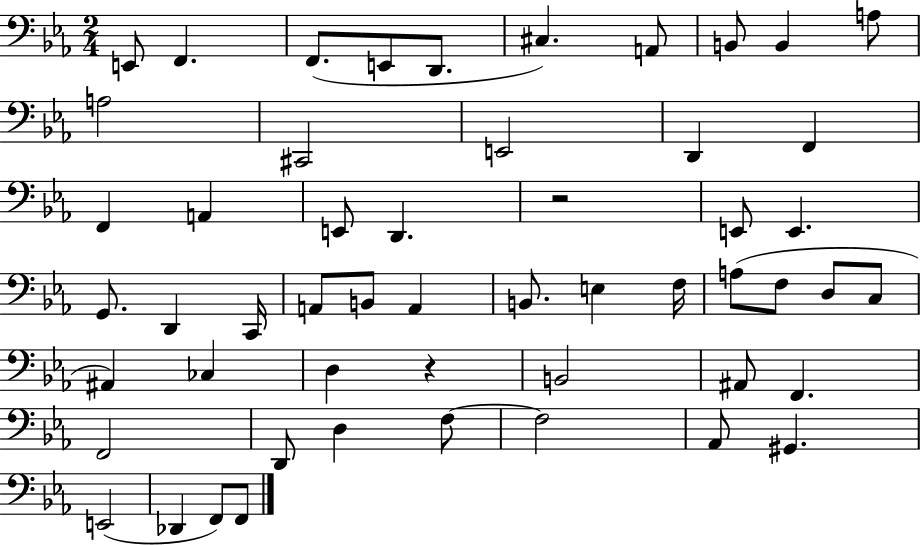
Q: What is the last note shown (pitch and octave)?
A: F2